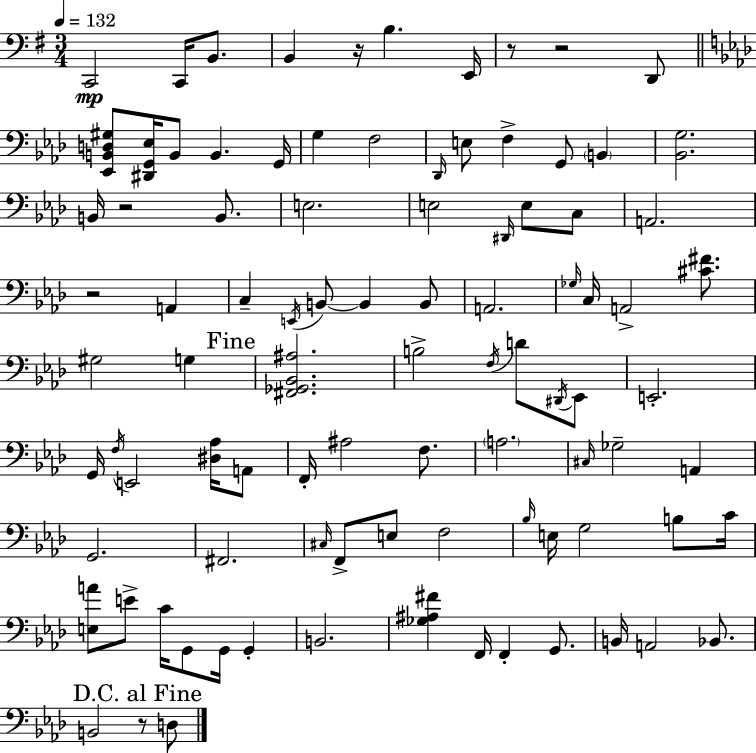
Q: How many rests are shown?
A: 6